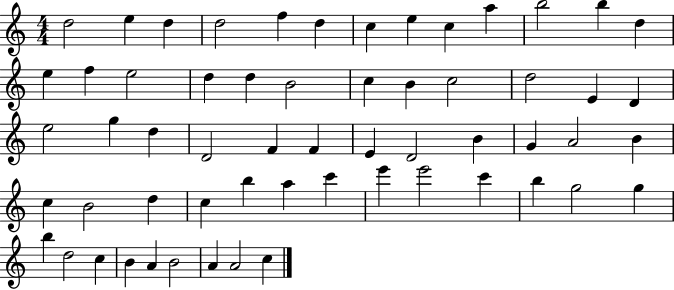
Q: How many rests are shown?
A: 0